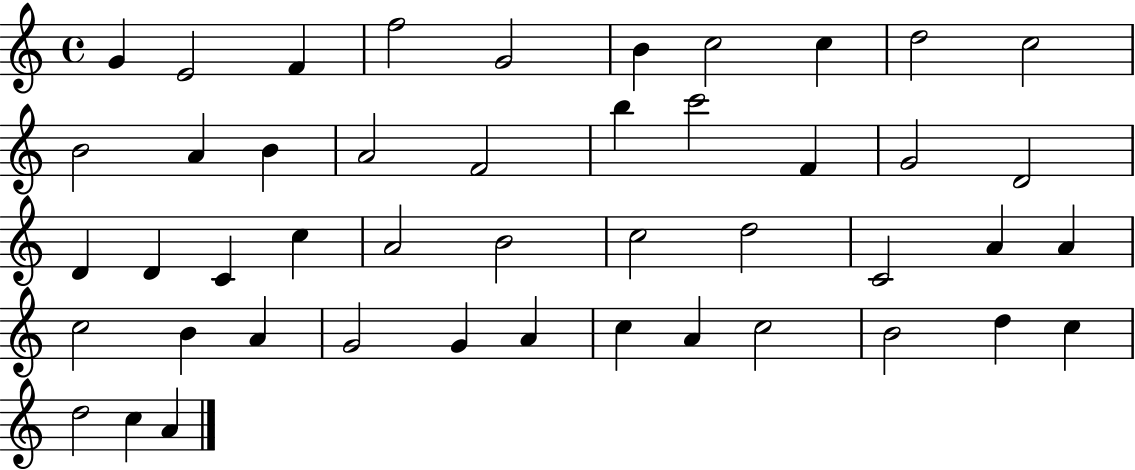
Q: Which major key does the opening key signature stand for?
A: C major